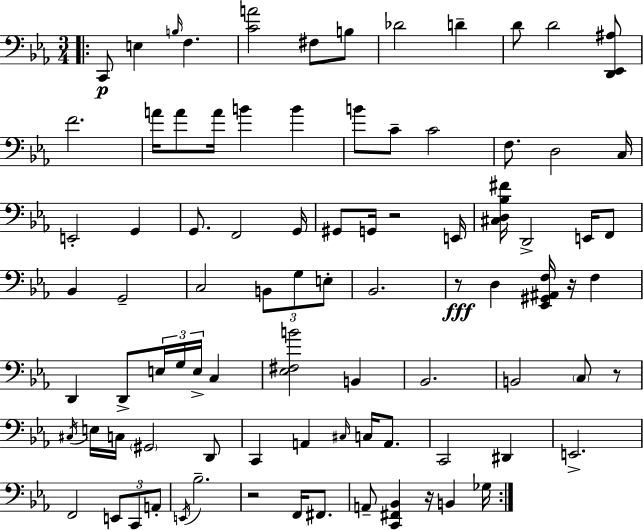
X:1
T:
M:3/4
L:1/8
K:Cm clef=bass
|: !p!C,, =E,2 {=B,/2} F,3 | [C=A]4 ^F, =B, | _D4 !tenuto!=D2 | D D4 [D,,E,,^A,] |
F6 | =A/2 =A =A/2 =B2 =B2 | =B !tenuto!C C4 | F,3/2 D,4 C,/2 |
.=E,,4 G,,2 | G,,3/2 F,,4 G,,/2 | ^G,, =G,,/2 z4 =E,,/2 | [^C,D,B,^F]/2 !accent!D,,4 =E,,/2 =F,, |
B,,2 !tenuto!G,,4 | C,4 (3=B,, G, .=E, | B,,6 | !fff!z D,2 [E,,^G,,^A,,F,]/2 z/2 F,2 |
D,,2 !accent!D,, (3=E,/2 G,/2 !accent!=E,/2 C,2 | [E,^F,=B]4 =B,,2 | B,,6 | =B,,4 C, z |
{/^C,/2} =E,/2 =C,/2 ^G,,4 D,, | C,,2 =A,,2 {^C,/2} =C,/2 =A,,3/2 | C,,4 ^D,,2 | !accent!=E,,6 |
F,,4 (3=E,, C,, .=A,, | {/=E,,/2} !tenuto!B,6 | z4 F,,/2 ^F,,3/2 | !tenuto!=A,, [C,,^F,,B,,]2 z/2 =B,,2 _G,/2 :|